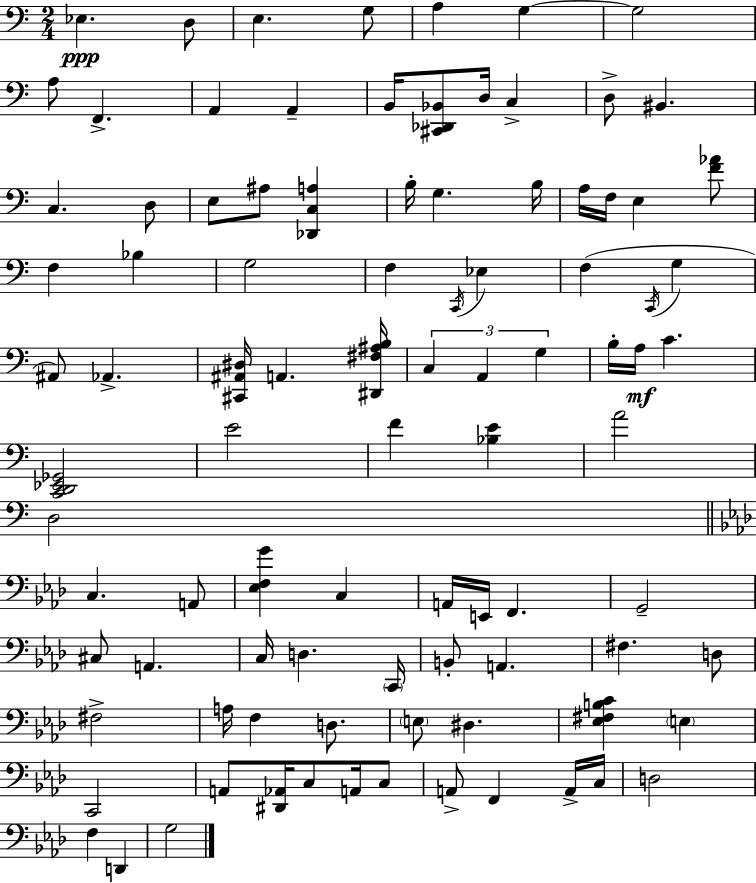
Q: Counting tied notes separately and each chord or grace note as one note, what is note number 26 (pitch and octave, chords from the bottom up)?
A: A3